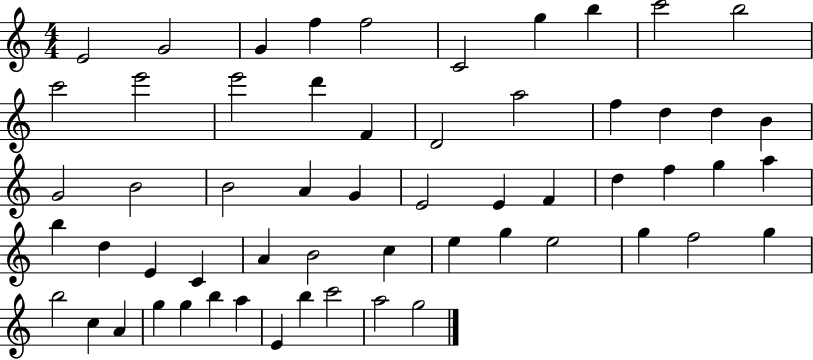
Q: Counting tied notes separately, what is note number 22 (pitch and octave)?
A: G4